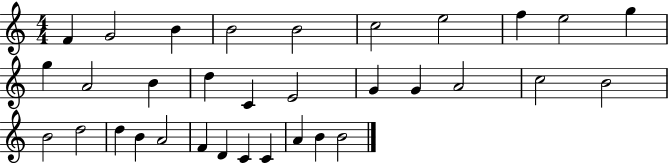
F4/q G4/h B4/q B4/h B4/h C5/h E5/h F5/q E5/h G5/q G5/q A4/h B4/q D5/q C4/q E4/h G4/q G4/q A4/h C5/h B4/h B4/h D5/h D5/q B4/q A4/h F4/q D4/q C4/q C4/q A4/q B4/q B4/h